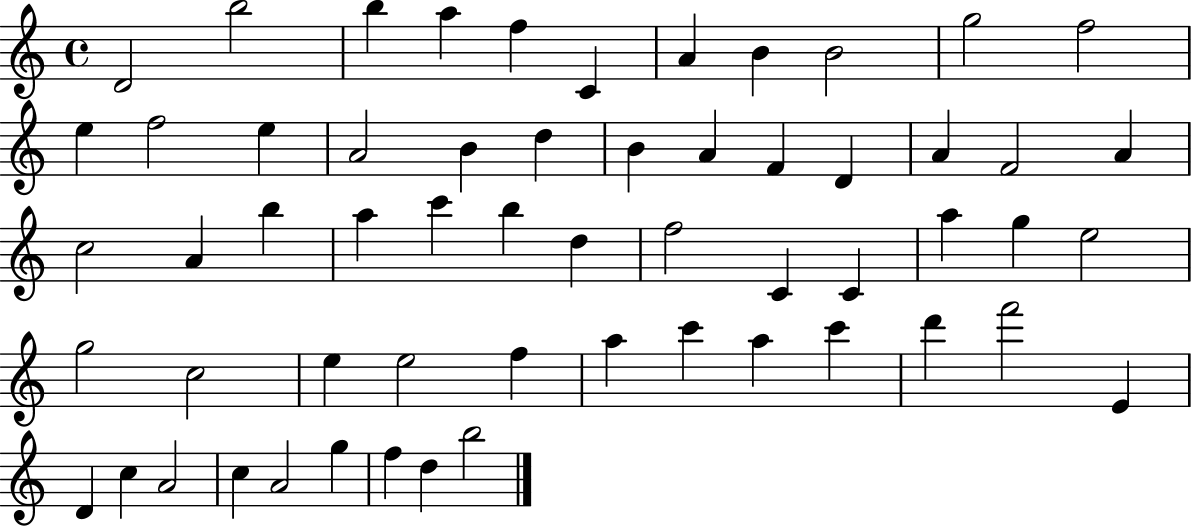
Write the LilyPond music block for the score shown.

{
  \clef treble
  \time 4/4
  \defaultTimeSignature
  \key c \major
  d'2 b''2 | b''4 a''4 f''4 c'4 | a'4 b'4 b'2 | g''2 f''2 | \break e''4 f''2 e''4 | a'2 b'4 d''4 | b'4 a'4 f'4 d'4 | a'4 f'2 a'4 | \break c''2 a'4 b''4 | a''4 c'''4 b''4 d''4 | f''2 c'4 c'4 | a''4 g''4 e''2 | \break g''2 c''2 | e''4 e''2 f''4 | a''4 c'''4 a''4 c'''4 | d'''4 f'''2 e'4 | \break d'4 c''4 a'2 | c''4 a'2 g''4 | f''4 d''4 b''2 | \bar "|."
}